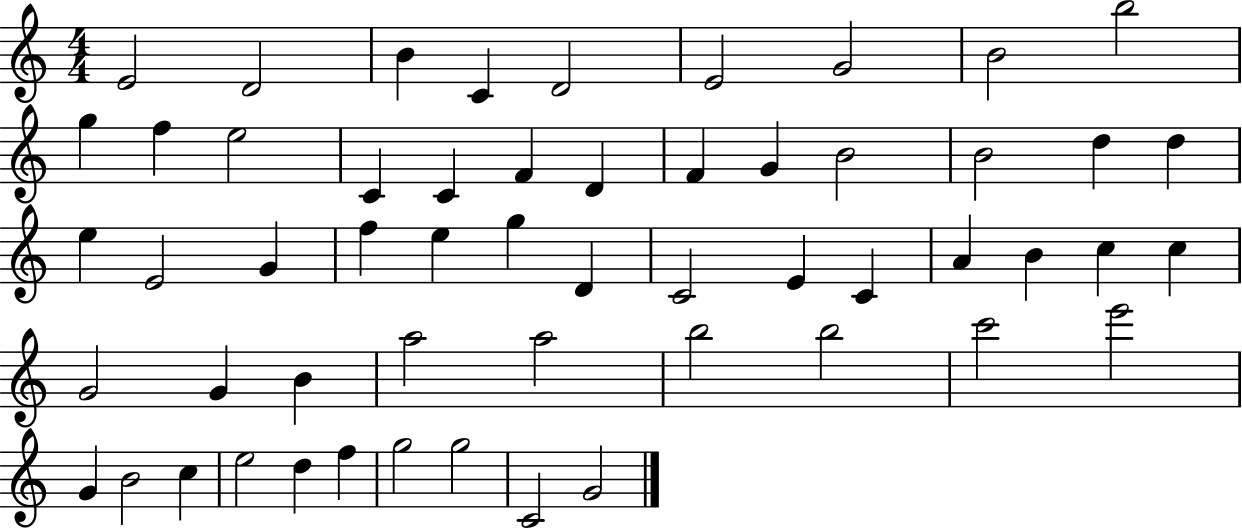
E4/h D4/h B4/q C4/q D4/h E4/h G4/h B4/h B5/h G5/q F5/q E5/h C4/q C4/q F4/q D4/q F4/q G4/q B4/h B4/h D5/q D5/q E5/q E4/h G4/q F5/q E5/q G5/q D4/q C4/h E4/q C4/q A4/q B4/q C5/q C5/q G4/h G4/q B4/q A5/h A5/h B5/h B5/h C6/h E6/h G4/q B4/h C5/q E5/h D5/q F5/q G5/h G5/h C4/h G4/h